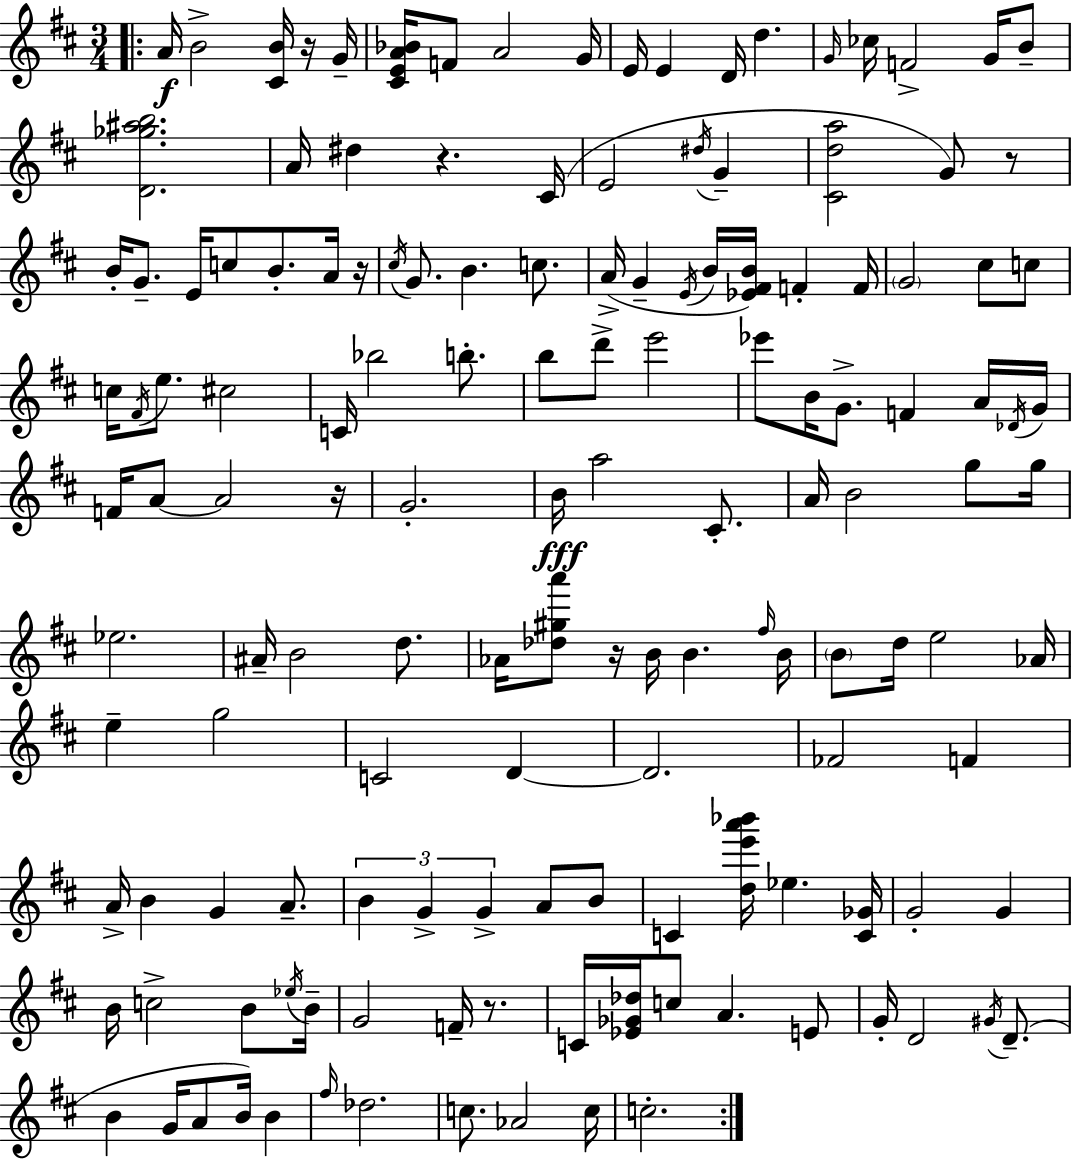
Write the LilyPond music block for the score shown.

{
  \clef treble
  \numericTimeSignature
  \time 3/4
  \key d \major
  \repeat volta 2 { \bar ".|:" a'16\f b'2-> <cis' b'>16 r16 g'16-- | <cis' e' a' bes'>16 f'8 a'2 g'16 | e'16 e'4 d'16 d''4. | \grace { g'16 } ces''16 f'2-> g'16 b'8-- | \break <d' ges'' ais'' b''>2. | a'16 dis''4 r4. cis'16( | e'2 \acciaccatura { dis''16 } g'4-- | <cis' d'' a''>2 g'8) r8 | \break b'16-. g'8.-- e'16 c''8 b'8.-. a'16 r16 | \acciaccatura { cis''16 } g'8. b'4. c''8. | a'16->( g'4-- \acciaccatura { e'16 } b'16 <ees' fis' b'>16) f'4-. f'16 | \parenthesize g'2 cis''8 c''8 | \break c''16 \acciaccatura { fis'16 } e''8. cis''2 | c'16 bes''2 b''8.-. | b''8 d'''8-> e'''2 | ees'''8 b'16 g'8.-> f'4 a'16 \acciaccatura { des'16 } g'16 | \break f'16 a'8~ a'2 r16 | g'2.-. | b'16\fff a''2 cis'8.-. | a'16 b'2 g''8 g''16 | \break ees''2. | ais'16-- b'2 d''8. | aes'16 <des'' gis'' a'''>8 r16 b'16 b'4. \grace { fis''16 } b'16 | \parenthesize b'8 d''16 e''2 aes'16 | \break e''4-- g''2 | c'2 d'4~ | d'2. | fes'2 f'4 | \break a'16-> b'4 g'4 a'8.-- | \tuplet 3/2 { b'4 g'4-> g'4-> } a'8 b'8 | c'4 <d'' e''' a''' bes'''>16 ees''4. <c' ges'>16 | g'2-. g'4 | \break b'16 c''2-> b'8 \acciaccatura { ees''16 } b'16-- | g'2 f'16-- r8. | c'16 <ees' ges' des''>16 c''8 a'4. e'8 | g'16-. d'2 \acciaccatura { gis'16 }( d'8.-- | \break b'4 g'16 a'8 b'16) b'4 | \grace { fis''16 } des''2. | c''8. aes'2 c''16 | c''2.-. | \break }
}